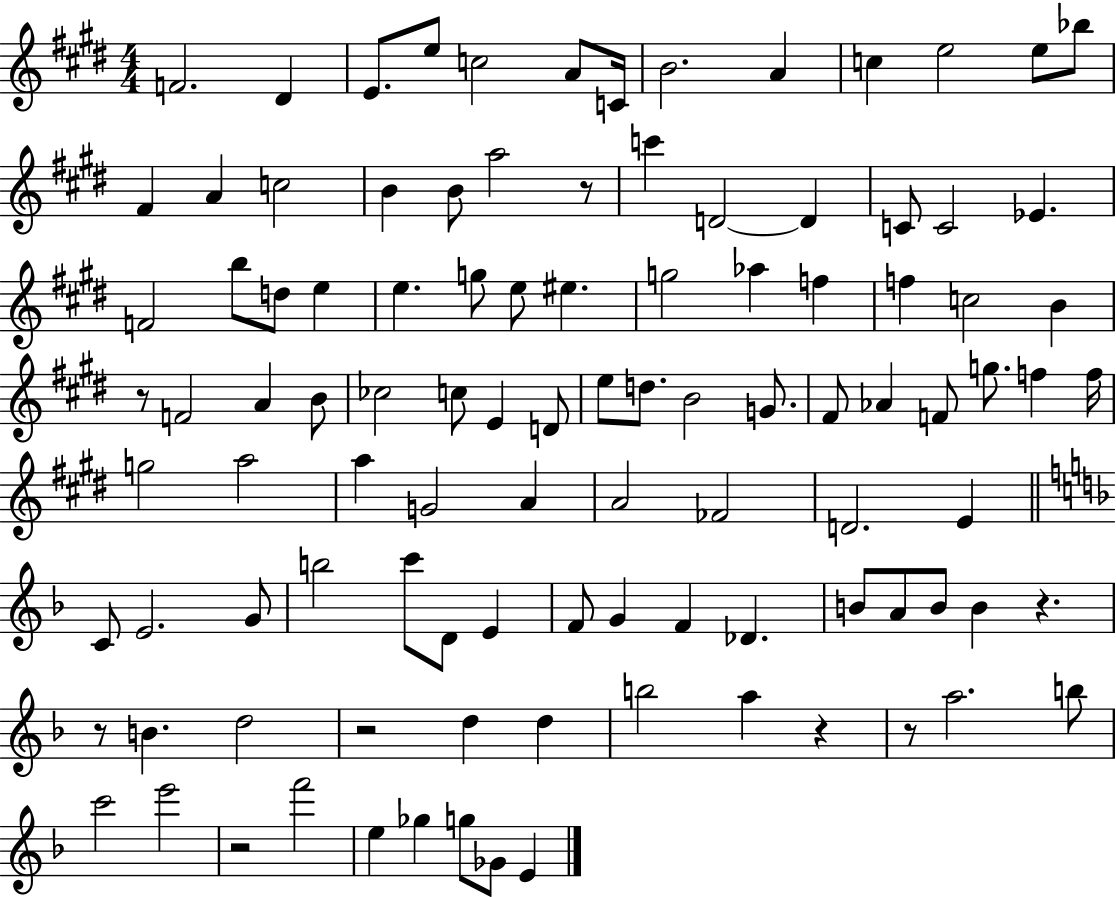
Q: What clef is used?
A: treble